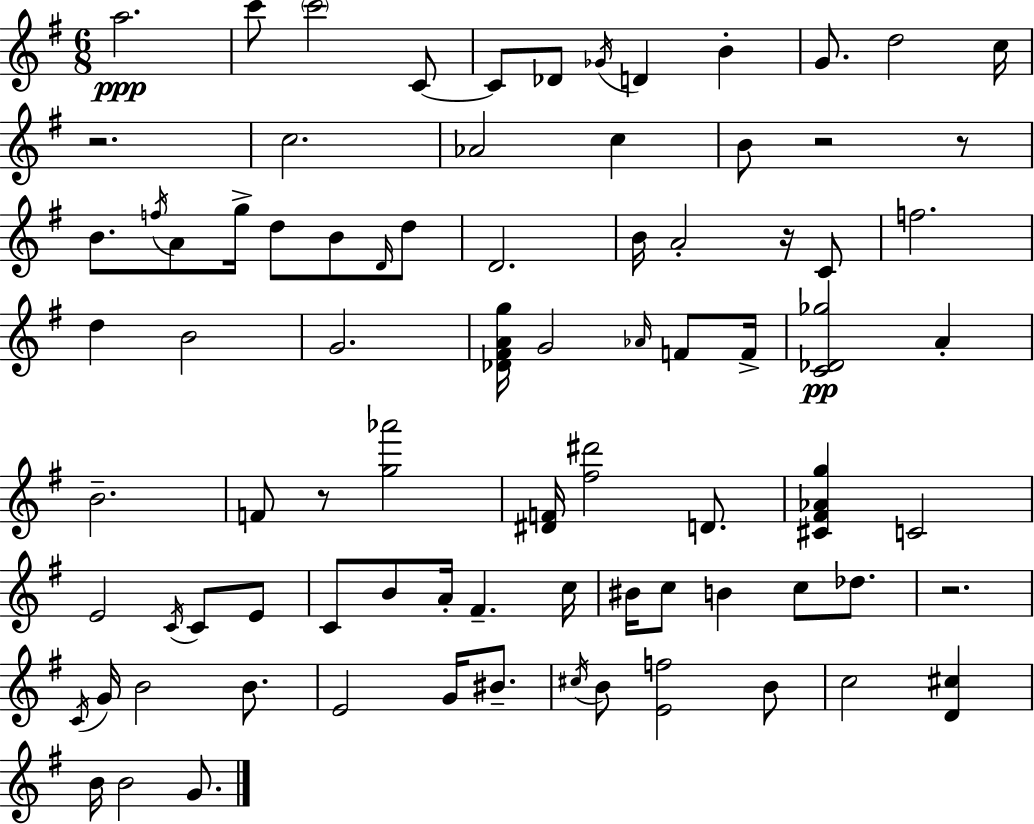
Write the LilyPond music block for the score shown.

{
  \clef treble
  \numericTimeSignature
  \time 6/8
  \key e \minor
  a''2.\ppp | c'''8 \parenthesize c'''2 c'8~ | c'8 des'8 \acciaccatura { ges'16 } d'4 b'4-. | g'8. d''2 c''16 | \break r2. | c''2. | aes'2 c''4 | b'8 r2 r8 | \break b'8. \acciaccatura { f''16 } a'8 g''16-> d''8 b'8 \grace { d'16 } d''8 | d'2. | b'16 a'2-. r16 c'8 | f''2. | \break d''4 b'2 | g'2. | <des' fis' a' g''>16 g'2 \grace { aes'16 } f'8 f'16-> | <c' des' ges''>2\pp a'4-. | \break b'2.-- | f'8 r8 <g'' aes'''>2 | <dis' f'>16 <fis'' dis'''>2 d'8. | <cis' fis' aes' g''>4 c'2 | \break e'2 \acciaccatura { c'16 } c'8 e'8 | c'8 b'8 a'16-. fis'4.-- c''16 | bis'16 c''8 b'4 c''8 des''8. | r2. | \break \acciaccatura { c'16 } g'16 b'2 b'8. | e'2 g'16 bis'8.-- | \acciaccatura { cis''16 } b'8 <e' f''>2 b'8 | c''2 <d' cis''>4 | \break b'16 b'2 g'8. | \bar "|."
}